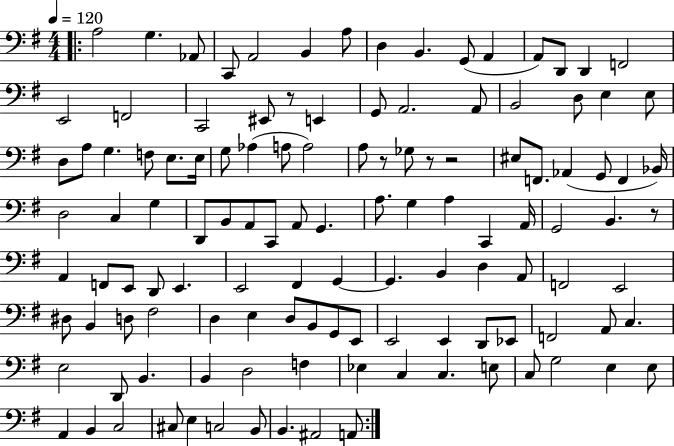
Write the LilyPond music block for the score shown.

{
  \clef bass
  \numericTimeSignature
  \time 4/4
  \key g \major
  \tempo 4 = 120
  \repeat volta 2 { \bar ".|:" a2 g4. aes,8 | c,8 a,2 b,4 a8 | d4 b,4. g,8( a,4 | a,8) d,8 d,4 f,2 | \break e,2 f,2 | c,2 eis,8 r8 e,4 | g,8 a,2. a,8 | b,2 d8 e4 e8 | \break d8 a8 g4. f8 e8. e16 | g8 aes4( a8 a2) | a8 r8 ges8 r8 r2 | eis8 f,8. aes,4( g,8 f,4 bes,16) | \break d2 c4 g4 | d,8 b,8 a,8 c,8 a,8 g,4. | a8. g4 a4 c,4 a,16 | g,2 b,4. r8 | \break a,4 f,8 e,8 d,8 e,4. | e,2 fis,4 g,4~ | g,4. b,4 d4 a,8 | f,2 e,2 | \break dis8 b,4 d8 fis2 | d4 e4 d8 b,8 g,8 e,8 | e,2 e,4 d,8 ees,8 | f,2 a,8 c4. | \break e2 d,8 b,4. | b,4 d2 f4 | ees4 c4 c4. e8 | c8 g2 e4 e8 | \break a,4 b,4 c2 | cis8 e4 c2 b,8 | b,4. ais,2 a,8 | }
}